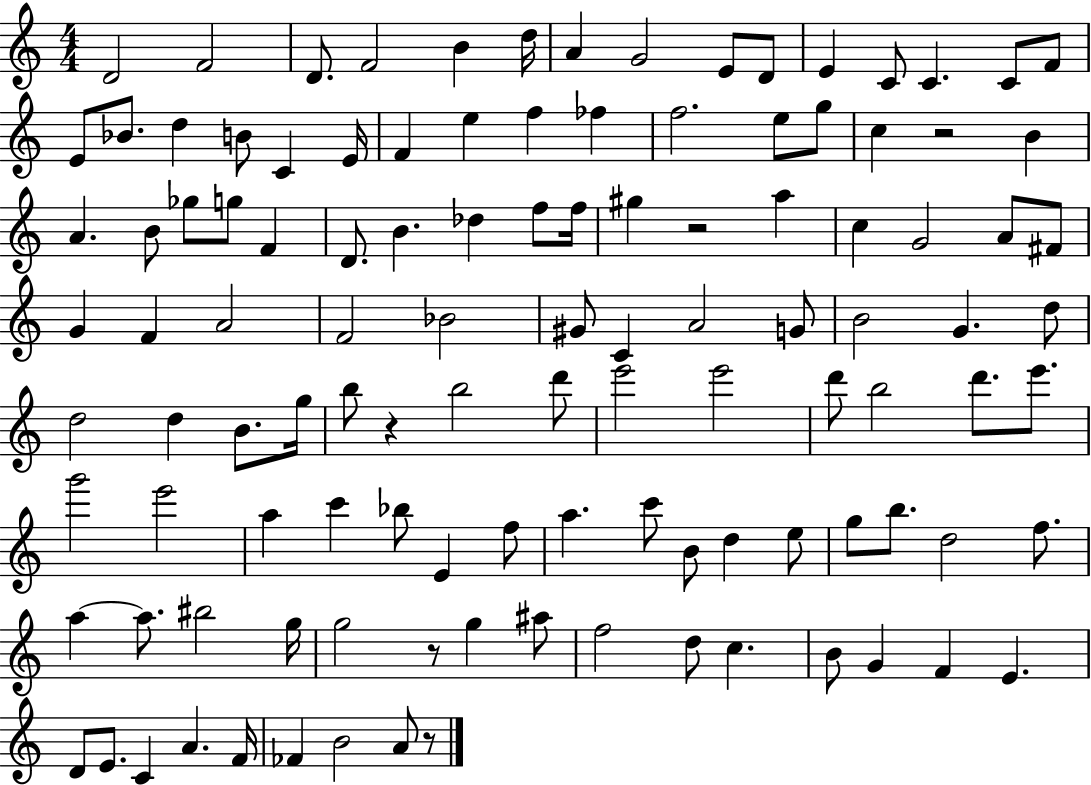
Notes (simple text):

D4/h F4/h D4/e. F4/h B4/q D5/s A4/q G4/h E4/e D4/e E4/q C4/e C4/q. C4/e F4/e E4/e Bb4/e. D5/q B4/e C4/q E4/s F4/q E5/q F5/q Fb5/q F5/h. E5/e G5/e C5/q R/h B4/q A4/q. B4/e Gb5/e G5/e F4/q D4/e. B4/q. Db5/q F5/e F5/s G#5/q R/h A5/q C5/q G4/h A4/e F#4/e G4/q F4/q A4/h F4/h Bb4/h G#4/e C4/q A4/h G4/e B4/h G4/q. D5/e D5/h D5/q B4/e. G5/s B5/e R/q B5/h D6/e E6/h E6/h D6/e B5/h D6/e. E6/e. G6/h E6/h A5/q C6/q Bb5/e E4/q F5/e A5/q. C6/e B4/e D5/q E5/e G5/e B5/e. D5/h F5/e. A5/q A5/e. B#5/h G5/s G5/h R/e G5/q A#5/e F5/h D5/e C5/q. B4/e G4/q F4/q E4/q. D4/e E4/e. C4/q A4/q. F4/s Fb4/q B4/h A4/e R/e